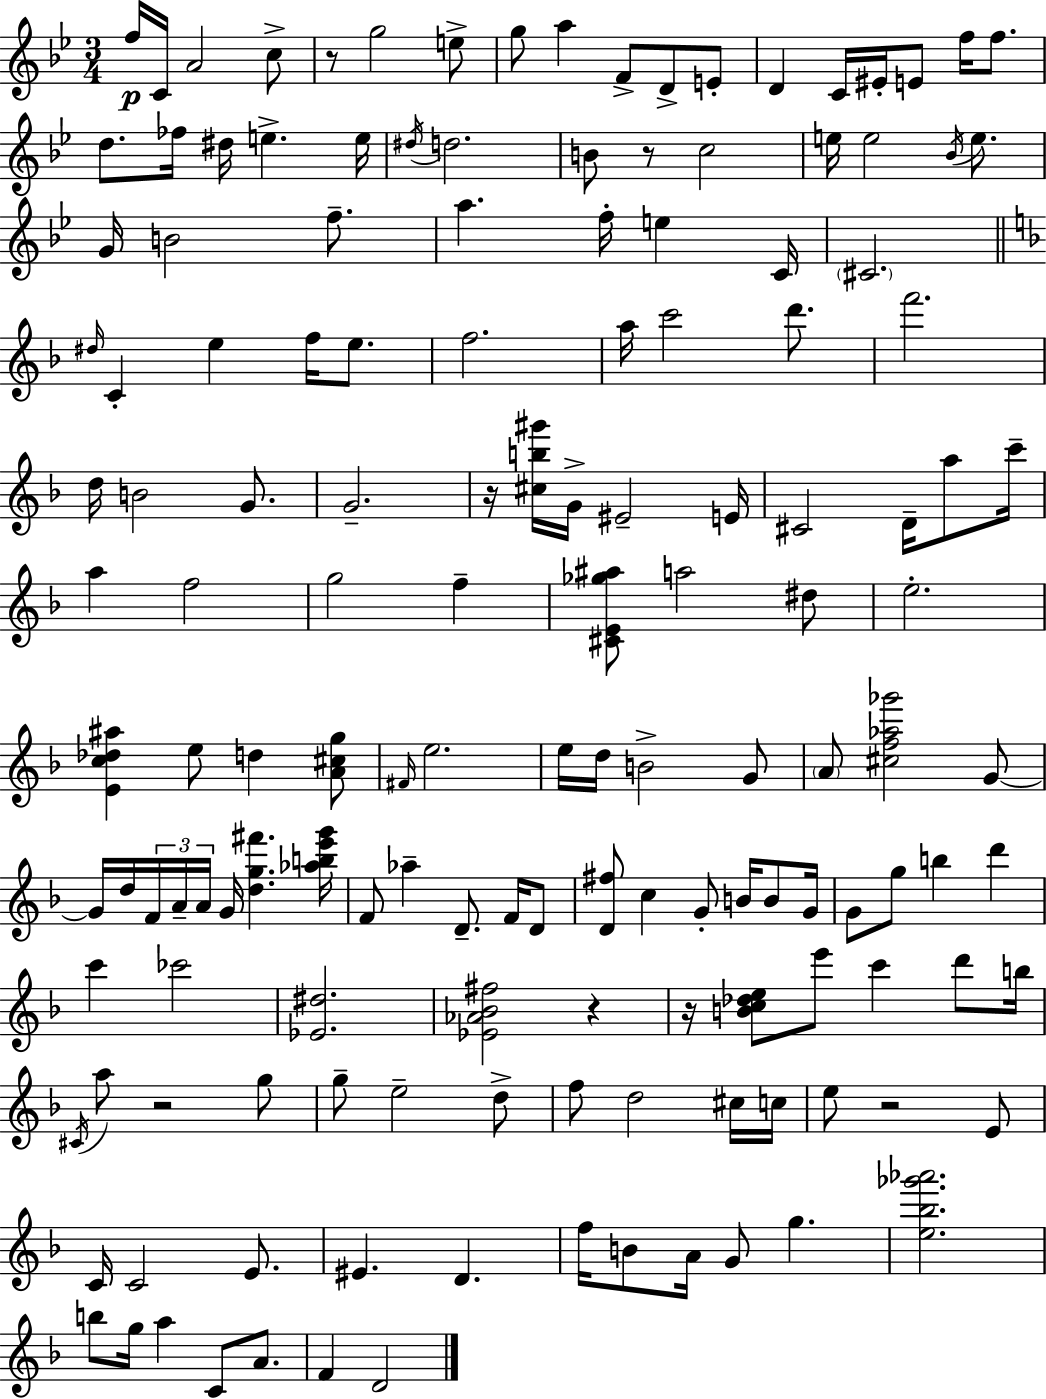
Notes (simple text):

F5/s C4/s A4/h C5/e R/e G5/h E5/e G5/e A5/q F4/e D4/e E4/e D4/q C4/s E#4/s E4/e F5/s F5/e. D5/e. Fb5/s D#5/s E5/q. E5/s {D#5/s} D5/h. B4/e R/e C5/h E5/s E5/h {Bb4/s} E5/e. G4/s B4/h F5/e. A5/q. F5/s E5/q C4/s C#4/h. {D#5/s} C4/q E5/q F5/s E5/e. F5/h. A5/s C6/h D6/e. F6/h. D5/s B4/h G4/e. G4/h. R/s [C#5,B5,G#6]/s G4/s E#4/h E4/s C#4/h D4/s A5/e C6/s A5/q F5/h G5/h F5/q [C#4,E4,Gb5,A#5]/e A5/h D#5/e E5/h. [E4,C5,Db5,A#5]/q E5/e D5/q [A4,C#5,G5]/e {F#4/s} E5/h. E5/s D5/s B4/h G4/e A4/e [C#5,F5,Ab5,Gb6]/h G4/e G4/s D5/s 3(F4/s A4/s A4/s) G4/s [D5,G5,F#6]/q. [Ab5,B5,E6,G6]/s F4/e Ab5/q D4/e. F4/s D4/e [D4,F#5]/e C5/q G4/e B4/s B4/e G4/s G4/e G5/e B5/q D6/q C6/q Cb6/h [Eb4,D#5]/h. [Eb4,Ab4,Bb4,F#5]/h R/q R/s [B4,C5,Db5,E5]/e E6/e C6/q D6/e B5/s {C#4/s} A5/e R/h G5/e G5/e E5/h D5/e F5/e D5/h C#5/s C5/s E5/e R/h E4/e C4/s C4/h E4/e. E#4/q. D4/q. F5/s B4/e A4/s G4/e G5/q. [E5,Bb5,Gb6,Ab6]/h. B5/e G5/s A5/q C4/e A4/e. F4/q D4/h